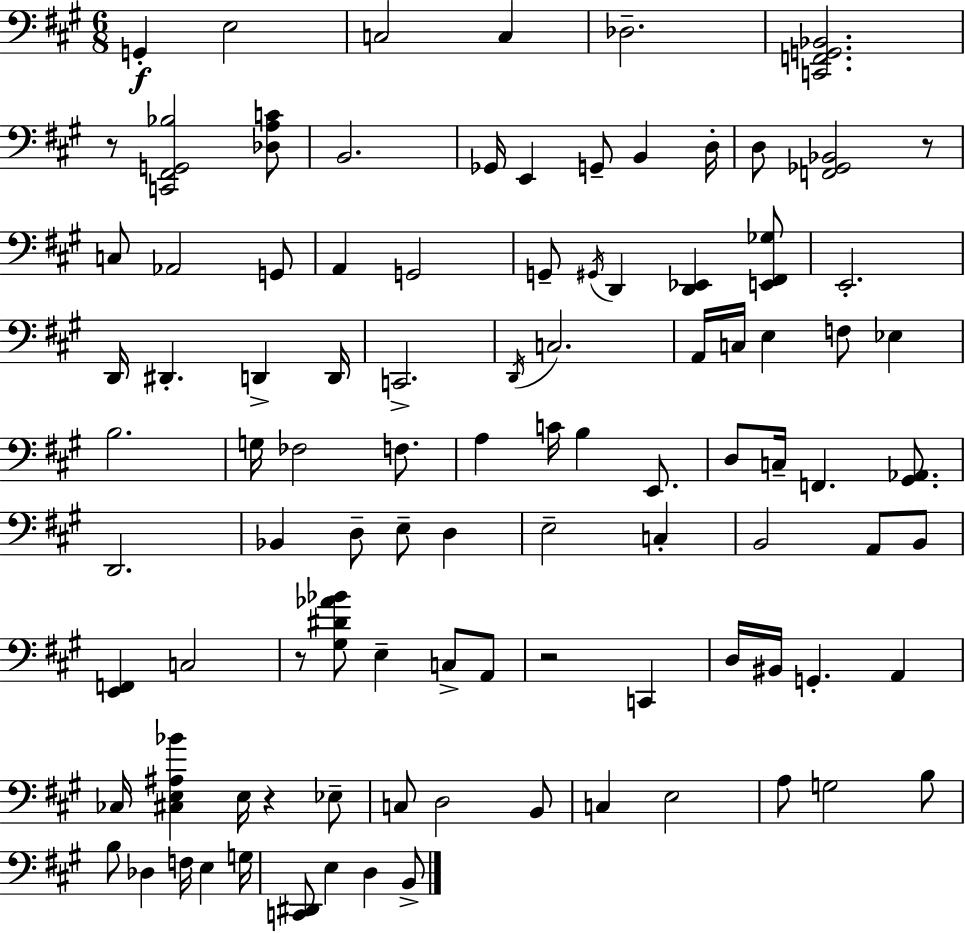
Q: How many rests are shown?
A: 5